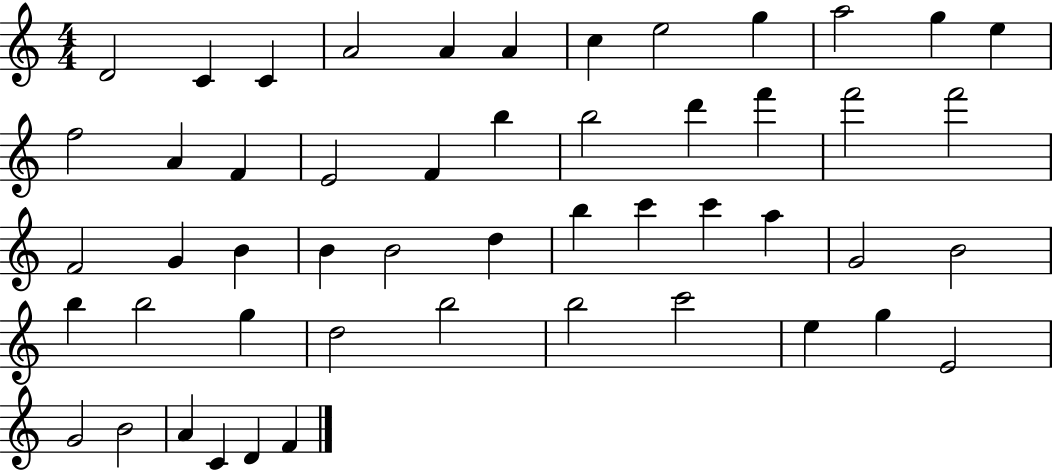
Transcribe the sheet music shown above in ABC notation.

X:1
T:
M:4/4
L:1/8
K:C
D4 C2 C2 | A4 A2 A2 | c2 e4 g2 | a4 g2 e2 |
f4 A2 F2 | E4 F2 b2 | b4 d'2 f'2 | f'4 f'4 |
F4 G2 B2 | B2 B4 d2 | b2 c'2 c'2 a2 | G4 B4 |
b2 b4 g2 | d4 b4 | b4 c'4 | e2 g2 E4 |
G4 B4 | A2 C2 D2 F2 |]